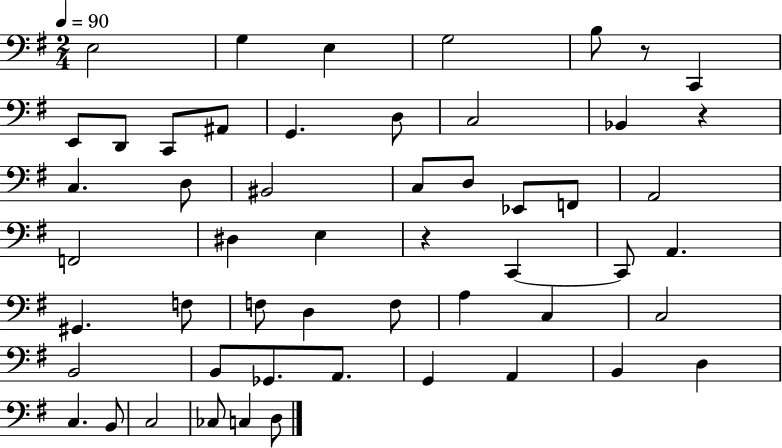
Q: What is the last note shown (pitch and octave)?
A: D3